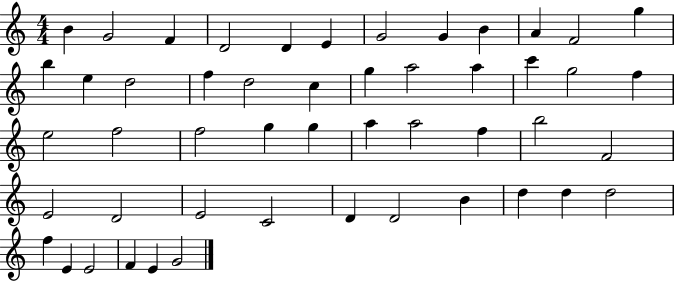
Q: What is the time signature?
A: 4/4